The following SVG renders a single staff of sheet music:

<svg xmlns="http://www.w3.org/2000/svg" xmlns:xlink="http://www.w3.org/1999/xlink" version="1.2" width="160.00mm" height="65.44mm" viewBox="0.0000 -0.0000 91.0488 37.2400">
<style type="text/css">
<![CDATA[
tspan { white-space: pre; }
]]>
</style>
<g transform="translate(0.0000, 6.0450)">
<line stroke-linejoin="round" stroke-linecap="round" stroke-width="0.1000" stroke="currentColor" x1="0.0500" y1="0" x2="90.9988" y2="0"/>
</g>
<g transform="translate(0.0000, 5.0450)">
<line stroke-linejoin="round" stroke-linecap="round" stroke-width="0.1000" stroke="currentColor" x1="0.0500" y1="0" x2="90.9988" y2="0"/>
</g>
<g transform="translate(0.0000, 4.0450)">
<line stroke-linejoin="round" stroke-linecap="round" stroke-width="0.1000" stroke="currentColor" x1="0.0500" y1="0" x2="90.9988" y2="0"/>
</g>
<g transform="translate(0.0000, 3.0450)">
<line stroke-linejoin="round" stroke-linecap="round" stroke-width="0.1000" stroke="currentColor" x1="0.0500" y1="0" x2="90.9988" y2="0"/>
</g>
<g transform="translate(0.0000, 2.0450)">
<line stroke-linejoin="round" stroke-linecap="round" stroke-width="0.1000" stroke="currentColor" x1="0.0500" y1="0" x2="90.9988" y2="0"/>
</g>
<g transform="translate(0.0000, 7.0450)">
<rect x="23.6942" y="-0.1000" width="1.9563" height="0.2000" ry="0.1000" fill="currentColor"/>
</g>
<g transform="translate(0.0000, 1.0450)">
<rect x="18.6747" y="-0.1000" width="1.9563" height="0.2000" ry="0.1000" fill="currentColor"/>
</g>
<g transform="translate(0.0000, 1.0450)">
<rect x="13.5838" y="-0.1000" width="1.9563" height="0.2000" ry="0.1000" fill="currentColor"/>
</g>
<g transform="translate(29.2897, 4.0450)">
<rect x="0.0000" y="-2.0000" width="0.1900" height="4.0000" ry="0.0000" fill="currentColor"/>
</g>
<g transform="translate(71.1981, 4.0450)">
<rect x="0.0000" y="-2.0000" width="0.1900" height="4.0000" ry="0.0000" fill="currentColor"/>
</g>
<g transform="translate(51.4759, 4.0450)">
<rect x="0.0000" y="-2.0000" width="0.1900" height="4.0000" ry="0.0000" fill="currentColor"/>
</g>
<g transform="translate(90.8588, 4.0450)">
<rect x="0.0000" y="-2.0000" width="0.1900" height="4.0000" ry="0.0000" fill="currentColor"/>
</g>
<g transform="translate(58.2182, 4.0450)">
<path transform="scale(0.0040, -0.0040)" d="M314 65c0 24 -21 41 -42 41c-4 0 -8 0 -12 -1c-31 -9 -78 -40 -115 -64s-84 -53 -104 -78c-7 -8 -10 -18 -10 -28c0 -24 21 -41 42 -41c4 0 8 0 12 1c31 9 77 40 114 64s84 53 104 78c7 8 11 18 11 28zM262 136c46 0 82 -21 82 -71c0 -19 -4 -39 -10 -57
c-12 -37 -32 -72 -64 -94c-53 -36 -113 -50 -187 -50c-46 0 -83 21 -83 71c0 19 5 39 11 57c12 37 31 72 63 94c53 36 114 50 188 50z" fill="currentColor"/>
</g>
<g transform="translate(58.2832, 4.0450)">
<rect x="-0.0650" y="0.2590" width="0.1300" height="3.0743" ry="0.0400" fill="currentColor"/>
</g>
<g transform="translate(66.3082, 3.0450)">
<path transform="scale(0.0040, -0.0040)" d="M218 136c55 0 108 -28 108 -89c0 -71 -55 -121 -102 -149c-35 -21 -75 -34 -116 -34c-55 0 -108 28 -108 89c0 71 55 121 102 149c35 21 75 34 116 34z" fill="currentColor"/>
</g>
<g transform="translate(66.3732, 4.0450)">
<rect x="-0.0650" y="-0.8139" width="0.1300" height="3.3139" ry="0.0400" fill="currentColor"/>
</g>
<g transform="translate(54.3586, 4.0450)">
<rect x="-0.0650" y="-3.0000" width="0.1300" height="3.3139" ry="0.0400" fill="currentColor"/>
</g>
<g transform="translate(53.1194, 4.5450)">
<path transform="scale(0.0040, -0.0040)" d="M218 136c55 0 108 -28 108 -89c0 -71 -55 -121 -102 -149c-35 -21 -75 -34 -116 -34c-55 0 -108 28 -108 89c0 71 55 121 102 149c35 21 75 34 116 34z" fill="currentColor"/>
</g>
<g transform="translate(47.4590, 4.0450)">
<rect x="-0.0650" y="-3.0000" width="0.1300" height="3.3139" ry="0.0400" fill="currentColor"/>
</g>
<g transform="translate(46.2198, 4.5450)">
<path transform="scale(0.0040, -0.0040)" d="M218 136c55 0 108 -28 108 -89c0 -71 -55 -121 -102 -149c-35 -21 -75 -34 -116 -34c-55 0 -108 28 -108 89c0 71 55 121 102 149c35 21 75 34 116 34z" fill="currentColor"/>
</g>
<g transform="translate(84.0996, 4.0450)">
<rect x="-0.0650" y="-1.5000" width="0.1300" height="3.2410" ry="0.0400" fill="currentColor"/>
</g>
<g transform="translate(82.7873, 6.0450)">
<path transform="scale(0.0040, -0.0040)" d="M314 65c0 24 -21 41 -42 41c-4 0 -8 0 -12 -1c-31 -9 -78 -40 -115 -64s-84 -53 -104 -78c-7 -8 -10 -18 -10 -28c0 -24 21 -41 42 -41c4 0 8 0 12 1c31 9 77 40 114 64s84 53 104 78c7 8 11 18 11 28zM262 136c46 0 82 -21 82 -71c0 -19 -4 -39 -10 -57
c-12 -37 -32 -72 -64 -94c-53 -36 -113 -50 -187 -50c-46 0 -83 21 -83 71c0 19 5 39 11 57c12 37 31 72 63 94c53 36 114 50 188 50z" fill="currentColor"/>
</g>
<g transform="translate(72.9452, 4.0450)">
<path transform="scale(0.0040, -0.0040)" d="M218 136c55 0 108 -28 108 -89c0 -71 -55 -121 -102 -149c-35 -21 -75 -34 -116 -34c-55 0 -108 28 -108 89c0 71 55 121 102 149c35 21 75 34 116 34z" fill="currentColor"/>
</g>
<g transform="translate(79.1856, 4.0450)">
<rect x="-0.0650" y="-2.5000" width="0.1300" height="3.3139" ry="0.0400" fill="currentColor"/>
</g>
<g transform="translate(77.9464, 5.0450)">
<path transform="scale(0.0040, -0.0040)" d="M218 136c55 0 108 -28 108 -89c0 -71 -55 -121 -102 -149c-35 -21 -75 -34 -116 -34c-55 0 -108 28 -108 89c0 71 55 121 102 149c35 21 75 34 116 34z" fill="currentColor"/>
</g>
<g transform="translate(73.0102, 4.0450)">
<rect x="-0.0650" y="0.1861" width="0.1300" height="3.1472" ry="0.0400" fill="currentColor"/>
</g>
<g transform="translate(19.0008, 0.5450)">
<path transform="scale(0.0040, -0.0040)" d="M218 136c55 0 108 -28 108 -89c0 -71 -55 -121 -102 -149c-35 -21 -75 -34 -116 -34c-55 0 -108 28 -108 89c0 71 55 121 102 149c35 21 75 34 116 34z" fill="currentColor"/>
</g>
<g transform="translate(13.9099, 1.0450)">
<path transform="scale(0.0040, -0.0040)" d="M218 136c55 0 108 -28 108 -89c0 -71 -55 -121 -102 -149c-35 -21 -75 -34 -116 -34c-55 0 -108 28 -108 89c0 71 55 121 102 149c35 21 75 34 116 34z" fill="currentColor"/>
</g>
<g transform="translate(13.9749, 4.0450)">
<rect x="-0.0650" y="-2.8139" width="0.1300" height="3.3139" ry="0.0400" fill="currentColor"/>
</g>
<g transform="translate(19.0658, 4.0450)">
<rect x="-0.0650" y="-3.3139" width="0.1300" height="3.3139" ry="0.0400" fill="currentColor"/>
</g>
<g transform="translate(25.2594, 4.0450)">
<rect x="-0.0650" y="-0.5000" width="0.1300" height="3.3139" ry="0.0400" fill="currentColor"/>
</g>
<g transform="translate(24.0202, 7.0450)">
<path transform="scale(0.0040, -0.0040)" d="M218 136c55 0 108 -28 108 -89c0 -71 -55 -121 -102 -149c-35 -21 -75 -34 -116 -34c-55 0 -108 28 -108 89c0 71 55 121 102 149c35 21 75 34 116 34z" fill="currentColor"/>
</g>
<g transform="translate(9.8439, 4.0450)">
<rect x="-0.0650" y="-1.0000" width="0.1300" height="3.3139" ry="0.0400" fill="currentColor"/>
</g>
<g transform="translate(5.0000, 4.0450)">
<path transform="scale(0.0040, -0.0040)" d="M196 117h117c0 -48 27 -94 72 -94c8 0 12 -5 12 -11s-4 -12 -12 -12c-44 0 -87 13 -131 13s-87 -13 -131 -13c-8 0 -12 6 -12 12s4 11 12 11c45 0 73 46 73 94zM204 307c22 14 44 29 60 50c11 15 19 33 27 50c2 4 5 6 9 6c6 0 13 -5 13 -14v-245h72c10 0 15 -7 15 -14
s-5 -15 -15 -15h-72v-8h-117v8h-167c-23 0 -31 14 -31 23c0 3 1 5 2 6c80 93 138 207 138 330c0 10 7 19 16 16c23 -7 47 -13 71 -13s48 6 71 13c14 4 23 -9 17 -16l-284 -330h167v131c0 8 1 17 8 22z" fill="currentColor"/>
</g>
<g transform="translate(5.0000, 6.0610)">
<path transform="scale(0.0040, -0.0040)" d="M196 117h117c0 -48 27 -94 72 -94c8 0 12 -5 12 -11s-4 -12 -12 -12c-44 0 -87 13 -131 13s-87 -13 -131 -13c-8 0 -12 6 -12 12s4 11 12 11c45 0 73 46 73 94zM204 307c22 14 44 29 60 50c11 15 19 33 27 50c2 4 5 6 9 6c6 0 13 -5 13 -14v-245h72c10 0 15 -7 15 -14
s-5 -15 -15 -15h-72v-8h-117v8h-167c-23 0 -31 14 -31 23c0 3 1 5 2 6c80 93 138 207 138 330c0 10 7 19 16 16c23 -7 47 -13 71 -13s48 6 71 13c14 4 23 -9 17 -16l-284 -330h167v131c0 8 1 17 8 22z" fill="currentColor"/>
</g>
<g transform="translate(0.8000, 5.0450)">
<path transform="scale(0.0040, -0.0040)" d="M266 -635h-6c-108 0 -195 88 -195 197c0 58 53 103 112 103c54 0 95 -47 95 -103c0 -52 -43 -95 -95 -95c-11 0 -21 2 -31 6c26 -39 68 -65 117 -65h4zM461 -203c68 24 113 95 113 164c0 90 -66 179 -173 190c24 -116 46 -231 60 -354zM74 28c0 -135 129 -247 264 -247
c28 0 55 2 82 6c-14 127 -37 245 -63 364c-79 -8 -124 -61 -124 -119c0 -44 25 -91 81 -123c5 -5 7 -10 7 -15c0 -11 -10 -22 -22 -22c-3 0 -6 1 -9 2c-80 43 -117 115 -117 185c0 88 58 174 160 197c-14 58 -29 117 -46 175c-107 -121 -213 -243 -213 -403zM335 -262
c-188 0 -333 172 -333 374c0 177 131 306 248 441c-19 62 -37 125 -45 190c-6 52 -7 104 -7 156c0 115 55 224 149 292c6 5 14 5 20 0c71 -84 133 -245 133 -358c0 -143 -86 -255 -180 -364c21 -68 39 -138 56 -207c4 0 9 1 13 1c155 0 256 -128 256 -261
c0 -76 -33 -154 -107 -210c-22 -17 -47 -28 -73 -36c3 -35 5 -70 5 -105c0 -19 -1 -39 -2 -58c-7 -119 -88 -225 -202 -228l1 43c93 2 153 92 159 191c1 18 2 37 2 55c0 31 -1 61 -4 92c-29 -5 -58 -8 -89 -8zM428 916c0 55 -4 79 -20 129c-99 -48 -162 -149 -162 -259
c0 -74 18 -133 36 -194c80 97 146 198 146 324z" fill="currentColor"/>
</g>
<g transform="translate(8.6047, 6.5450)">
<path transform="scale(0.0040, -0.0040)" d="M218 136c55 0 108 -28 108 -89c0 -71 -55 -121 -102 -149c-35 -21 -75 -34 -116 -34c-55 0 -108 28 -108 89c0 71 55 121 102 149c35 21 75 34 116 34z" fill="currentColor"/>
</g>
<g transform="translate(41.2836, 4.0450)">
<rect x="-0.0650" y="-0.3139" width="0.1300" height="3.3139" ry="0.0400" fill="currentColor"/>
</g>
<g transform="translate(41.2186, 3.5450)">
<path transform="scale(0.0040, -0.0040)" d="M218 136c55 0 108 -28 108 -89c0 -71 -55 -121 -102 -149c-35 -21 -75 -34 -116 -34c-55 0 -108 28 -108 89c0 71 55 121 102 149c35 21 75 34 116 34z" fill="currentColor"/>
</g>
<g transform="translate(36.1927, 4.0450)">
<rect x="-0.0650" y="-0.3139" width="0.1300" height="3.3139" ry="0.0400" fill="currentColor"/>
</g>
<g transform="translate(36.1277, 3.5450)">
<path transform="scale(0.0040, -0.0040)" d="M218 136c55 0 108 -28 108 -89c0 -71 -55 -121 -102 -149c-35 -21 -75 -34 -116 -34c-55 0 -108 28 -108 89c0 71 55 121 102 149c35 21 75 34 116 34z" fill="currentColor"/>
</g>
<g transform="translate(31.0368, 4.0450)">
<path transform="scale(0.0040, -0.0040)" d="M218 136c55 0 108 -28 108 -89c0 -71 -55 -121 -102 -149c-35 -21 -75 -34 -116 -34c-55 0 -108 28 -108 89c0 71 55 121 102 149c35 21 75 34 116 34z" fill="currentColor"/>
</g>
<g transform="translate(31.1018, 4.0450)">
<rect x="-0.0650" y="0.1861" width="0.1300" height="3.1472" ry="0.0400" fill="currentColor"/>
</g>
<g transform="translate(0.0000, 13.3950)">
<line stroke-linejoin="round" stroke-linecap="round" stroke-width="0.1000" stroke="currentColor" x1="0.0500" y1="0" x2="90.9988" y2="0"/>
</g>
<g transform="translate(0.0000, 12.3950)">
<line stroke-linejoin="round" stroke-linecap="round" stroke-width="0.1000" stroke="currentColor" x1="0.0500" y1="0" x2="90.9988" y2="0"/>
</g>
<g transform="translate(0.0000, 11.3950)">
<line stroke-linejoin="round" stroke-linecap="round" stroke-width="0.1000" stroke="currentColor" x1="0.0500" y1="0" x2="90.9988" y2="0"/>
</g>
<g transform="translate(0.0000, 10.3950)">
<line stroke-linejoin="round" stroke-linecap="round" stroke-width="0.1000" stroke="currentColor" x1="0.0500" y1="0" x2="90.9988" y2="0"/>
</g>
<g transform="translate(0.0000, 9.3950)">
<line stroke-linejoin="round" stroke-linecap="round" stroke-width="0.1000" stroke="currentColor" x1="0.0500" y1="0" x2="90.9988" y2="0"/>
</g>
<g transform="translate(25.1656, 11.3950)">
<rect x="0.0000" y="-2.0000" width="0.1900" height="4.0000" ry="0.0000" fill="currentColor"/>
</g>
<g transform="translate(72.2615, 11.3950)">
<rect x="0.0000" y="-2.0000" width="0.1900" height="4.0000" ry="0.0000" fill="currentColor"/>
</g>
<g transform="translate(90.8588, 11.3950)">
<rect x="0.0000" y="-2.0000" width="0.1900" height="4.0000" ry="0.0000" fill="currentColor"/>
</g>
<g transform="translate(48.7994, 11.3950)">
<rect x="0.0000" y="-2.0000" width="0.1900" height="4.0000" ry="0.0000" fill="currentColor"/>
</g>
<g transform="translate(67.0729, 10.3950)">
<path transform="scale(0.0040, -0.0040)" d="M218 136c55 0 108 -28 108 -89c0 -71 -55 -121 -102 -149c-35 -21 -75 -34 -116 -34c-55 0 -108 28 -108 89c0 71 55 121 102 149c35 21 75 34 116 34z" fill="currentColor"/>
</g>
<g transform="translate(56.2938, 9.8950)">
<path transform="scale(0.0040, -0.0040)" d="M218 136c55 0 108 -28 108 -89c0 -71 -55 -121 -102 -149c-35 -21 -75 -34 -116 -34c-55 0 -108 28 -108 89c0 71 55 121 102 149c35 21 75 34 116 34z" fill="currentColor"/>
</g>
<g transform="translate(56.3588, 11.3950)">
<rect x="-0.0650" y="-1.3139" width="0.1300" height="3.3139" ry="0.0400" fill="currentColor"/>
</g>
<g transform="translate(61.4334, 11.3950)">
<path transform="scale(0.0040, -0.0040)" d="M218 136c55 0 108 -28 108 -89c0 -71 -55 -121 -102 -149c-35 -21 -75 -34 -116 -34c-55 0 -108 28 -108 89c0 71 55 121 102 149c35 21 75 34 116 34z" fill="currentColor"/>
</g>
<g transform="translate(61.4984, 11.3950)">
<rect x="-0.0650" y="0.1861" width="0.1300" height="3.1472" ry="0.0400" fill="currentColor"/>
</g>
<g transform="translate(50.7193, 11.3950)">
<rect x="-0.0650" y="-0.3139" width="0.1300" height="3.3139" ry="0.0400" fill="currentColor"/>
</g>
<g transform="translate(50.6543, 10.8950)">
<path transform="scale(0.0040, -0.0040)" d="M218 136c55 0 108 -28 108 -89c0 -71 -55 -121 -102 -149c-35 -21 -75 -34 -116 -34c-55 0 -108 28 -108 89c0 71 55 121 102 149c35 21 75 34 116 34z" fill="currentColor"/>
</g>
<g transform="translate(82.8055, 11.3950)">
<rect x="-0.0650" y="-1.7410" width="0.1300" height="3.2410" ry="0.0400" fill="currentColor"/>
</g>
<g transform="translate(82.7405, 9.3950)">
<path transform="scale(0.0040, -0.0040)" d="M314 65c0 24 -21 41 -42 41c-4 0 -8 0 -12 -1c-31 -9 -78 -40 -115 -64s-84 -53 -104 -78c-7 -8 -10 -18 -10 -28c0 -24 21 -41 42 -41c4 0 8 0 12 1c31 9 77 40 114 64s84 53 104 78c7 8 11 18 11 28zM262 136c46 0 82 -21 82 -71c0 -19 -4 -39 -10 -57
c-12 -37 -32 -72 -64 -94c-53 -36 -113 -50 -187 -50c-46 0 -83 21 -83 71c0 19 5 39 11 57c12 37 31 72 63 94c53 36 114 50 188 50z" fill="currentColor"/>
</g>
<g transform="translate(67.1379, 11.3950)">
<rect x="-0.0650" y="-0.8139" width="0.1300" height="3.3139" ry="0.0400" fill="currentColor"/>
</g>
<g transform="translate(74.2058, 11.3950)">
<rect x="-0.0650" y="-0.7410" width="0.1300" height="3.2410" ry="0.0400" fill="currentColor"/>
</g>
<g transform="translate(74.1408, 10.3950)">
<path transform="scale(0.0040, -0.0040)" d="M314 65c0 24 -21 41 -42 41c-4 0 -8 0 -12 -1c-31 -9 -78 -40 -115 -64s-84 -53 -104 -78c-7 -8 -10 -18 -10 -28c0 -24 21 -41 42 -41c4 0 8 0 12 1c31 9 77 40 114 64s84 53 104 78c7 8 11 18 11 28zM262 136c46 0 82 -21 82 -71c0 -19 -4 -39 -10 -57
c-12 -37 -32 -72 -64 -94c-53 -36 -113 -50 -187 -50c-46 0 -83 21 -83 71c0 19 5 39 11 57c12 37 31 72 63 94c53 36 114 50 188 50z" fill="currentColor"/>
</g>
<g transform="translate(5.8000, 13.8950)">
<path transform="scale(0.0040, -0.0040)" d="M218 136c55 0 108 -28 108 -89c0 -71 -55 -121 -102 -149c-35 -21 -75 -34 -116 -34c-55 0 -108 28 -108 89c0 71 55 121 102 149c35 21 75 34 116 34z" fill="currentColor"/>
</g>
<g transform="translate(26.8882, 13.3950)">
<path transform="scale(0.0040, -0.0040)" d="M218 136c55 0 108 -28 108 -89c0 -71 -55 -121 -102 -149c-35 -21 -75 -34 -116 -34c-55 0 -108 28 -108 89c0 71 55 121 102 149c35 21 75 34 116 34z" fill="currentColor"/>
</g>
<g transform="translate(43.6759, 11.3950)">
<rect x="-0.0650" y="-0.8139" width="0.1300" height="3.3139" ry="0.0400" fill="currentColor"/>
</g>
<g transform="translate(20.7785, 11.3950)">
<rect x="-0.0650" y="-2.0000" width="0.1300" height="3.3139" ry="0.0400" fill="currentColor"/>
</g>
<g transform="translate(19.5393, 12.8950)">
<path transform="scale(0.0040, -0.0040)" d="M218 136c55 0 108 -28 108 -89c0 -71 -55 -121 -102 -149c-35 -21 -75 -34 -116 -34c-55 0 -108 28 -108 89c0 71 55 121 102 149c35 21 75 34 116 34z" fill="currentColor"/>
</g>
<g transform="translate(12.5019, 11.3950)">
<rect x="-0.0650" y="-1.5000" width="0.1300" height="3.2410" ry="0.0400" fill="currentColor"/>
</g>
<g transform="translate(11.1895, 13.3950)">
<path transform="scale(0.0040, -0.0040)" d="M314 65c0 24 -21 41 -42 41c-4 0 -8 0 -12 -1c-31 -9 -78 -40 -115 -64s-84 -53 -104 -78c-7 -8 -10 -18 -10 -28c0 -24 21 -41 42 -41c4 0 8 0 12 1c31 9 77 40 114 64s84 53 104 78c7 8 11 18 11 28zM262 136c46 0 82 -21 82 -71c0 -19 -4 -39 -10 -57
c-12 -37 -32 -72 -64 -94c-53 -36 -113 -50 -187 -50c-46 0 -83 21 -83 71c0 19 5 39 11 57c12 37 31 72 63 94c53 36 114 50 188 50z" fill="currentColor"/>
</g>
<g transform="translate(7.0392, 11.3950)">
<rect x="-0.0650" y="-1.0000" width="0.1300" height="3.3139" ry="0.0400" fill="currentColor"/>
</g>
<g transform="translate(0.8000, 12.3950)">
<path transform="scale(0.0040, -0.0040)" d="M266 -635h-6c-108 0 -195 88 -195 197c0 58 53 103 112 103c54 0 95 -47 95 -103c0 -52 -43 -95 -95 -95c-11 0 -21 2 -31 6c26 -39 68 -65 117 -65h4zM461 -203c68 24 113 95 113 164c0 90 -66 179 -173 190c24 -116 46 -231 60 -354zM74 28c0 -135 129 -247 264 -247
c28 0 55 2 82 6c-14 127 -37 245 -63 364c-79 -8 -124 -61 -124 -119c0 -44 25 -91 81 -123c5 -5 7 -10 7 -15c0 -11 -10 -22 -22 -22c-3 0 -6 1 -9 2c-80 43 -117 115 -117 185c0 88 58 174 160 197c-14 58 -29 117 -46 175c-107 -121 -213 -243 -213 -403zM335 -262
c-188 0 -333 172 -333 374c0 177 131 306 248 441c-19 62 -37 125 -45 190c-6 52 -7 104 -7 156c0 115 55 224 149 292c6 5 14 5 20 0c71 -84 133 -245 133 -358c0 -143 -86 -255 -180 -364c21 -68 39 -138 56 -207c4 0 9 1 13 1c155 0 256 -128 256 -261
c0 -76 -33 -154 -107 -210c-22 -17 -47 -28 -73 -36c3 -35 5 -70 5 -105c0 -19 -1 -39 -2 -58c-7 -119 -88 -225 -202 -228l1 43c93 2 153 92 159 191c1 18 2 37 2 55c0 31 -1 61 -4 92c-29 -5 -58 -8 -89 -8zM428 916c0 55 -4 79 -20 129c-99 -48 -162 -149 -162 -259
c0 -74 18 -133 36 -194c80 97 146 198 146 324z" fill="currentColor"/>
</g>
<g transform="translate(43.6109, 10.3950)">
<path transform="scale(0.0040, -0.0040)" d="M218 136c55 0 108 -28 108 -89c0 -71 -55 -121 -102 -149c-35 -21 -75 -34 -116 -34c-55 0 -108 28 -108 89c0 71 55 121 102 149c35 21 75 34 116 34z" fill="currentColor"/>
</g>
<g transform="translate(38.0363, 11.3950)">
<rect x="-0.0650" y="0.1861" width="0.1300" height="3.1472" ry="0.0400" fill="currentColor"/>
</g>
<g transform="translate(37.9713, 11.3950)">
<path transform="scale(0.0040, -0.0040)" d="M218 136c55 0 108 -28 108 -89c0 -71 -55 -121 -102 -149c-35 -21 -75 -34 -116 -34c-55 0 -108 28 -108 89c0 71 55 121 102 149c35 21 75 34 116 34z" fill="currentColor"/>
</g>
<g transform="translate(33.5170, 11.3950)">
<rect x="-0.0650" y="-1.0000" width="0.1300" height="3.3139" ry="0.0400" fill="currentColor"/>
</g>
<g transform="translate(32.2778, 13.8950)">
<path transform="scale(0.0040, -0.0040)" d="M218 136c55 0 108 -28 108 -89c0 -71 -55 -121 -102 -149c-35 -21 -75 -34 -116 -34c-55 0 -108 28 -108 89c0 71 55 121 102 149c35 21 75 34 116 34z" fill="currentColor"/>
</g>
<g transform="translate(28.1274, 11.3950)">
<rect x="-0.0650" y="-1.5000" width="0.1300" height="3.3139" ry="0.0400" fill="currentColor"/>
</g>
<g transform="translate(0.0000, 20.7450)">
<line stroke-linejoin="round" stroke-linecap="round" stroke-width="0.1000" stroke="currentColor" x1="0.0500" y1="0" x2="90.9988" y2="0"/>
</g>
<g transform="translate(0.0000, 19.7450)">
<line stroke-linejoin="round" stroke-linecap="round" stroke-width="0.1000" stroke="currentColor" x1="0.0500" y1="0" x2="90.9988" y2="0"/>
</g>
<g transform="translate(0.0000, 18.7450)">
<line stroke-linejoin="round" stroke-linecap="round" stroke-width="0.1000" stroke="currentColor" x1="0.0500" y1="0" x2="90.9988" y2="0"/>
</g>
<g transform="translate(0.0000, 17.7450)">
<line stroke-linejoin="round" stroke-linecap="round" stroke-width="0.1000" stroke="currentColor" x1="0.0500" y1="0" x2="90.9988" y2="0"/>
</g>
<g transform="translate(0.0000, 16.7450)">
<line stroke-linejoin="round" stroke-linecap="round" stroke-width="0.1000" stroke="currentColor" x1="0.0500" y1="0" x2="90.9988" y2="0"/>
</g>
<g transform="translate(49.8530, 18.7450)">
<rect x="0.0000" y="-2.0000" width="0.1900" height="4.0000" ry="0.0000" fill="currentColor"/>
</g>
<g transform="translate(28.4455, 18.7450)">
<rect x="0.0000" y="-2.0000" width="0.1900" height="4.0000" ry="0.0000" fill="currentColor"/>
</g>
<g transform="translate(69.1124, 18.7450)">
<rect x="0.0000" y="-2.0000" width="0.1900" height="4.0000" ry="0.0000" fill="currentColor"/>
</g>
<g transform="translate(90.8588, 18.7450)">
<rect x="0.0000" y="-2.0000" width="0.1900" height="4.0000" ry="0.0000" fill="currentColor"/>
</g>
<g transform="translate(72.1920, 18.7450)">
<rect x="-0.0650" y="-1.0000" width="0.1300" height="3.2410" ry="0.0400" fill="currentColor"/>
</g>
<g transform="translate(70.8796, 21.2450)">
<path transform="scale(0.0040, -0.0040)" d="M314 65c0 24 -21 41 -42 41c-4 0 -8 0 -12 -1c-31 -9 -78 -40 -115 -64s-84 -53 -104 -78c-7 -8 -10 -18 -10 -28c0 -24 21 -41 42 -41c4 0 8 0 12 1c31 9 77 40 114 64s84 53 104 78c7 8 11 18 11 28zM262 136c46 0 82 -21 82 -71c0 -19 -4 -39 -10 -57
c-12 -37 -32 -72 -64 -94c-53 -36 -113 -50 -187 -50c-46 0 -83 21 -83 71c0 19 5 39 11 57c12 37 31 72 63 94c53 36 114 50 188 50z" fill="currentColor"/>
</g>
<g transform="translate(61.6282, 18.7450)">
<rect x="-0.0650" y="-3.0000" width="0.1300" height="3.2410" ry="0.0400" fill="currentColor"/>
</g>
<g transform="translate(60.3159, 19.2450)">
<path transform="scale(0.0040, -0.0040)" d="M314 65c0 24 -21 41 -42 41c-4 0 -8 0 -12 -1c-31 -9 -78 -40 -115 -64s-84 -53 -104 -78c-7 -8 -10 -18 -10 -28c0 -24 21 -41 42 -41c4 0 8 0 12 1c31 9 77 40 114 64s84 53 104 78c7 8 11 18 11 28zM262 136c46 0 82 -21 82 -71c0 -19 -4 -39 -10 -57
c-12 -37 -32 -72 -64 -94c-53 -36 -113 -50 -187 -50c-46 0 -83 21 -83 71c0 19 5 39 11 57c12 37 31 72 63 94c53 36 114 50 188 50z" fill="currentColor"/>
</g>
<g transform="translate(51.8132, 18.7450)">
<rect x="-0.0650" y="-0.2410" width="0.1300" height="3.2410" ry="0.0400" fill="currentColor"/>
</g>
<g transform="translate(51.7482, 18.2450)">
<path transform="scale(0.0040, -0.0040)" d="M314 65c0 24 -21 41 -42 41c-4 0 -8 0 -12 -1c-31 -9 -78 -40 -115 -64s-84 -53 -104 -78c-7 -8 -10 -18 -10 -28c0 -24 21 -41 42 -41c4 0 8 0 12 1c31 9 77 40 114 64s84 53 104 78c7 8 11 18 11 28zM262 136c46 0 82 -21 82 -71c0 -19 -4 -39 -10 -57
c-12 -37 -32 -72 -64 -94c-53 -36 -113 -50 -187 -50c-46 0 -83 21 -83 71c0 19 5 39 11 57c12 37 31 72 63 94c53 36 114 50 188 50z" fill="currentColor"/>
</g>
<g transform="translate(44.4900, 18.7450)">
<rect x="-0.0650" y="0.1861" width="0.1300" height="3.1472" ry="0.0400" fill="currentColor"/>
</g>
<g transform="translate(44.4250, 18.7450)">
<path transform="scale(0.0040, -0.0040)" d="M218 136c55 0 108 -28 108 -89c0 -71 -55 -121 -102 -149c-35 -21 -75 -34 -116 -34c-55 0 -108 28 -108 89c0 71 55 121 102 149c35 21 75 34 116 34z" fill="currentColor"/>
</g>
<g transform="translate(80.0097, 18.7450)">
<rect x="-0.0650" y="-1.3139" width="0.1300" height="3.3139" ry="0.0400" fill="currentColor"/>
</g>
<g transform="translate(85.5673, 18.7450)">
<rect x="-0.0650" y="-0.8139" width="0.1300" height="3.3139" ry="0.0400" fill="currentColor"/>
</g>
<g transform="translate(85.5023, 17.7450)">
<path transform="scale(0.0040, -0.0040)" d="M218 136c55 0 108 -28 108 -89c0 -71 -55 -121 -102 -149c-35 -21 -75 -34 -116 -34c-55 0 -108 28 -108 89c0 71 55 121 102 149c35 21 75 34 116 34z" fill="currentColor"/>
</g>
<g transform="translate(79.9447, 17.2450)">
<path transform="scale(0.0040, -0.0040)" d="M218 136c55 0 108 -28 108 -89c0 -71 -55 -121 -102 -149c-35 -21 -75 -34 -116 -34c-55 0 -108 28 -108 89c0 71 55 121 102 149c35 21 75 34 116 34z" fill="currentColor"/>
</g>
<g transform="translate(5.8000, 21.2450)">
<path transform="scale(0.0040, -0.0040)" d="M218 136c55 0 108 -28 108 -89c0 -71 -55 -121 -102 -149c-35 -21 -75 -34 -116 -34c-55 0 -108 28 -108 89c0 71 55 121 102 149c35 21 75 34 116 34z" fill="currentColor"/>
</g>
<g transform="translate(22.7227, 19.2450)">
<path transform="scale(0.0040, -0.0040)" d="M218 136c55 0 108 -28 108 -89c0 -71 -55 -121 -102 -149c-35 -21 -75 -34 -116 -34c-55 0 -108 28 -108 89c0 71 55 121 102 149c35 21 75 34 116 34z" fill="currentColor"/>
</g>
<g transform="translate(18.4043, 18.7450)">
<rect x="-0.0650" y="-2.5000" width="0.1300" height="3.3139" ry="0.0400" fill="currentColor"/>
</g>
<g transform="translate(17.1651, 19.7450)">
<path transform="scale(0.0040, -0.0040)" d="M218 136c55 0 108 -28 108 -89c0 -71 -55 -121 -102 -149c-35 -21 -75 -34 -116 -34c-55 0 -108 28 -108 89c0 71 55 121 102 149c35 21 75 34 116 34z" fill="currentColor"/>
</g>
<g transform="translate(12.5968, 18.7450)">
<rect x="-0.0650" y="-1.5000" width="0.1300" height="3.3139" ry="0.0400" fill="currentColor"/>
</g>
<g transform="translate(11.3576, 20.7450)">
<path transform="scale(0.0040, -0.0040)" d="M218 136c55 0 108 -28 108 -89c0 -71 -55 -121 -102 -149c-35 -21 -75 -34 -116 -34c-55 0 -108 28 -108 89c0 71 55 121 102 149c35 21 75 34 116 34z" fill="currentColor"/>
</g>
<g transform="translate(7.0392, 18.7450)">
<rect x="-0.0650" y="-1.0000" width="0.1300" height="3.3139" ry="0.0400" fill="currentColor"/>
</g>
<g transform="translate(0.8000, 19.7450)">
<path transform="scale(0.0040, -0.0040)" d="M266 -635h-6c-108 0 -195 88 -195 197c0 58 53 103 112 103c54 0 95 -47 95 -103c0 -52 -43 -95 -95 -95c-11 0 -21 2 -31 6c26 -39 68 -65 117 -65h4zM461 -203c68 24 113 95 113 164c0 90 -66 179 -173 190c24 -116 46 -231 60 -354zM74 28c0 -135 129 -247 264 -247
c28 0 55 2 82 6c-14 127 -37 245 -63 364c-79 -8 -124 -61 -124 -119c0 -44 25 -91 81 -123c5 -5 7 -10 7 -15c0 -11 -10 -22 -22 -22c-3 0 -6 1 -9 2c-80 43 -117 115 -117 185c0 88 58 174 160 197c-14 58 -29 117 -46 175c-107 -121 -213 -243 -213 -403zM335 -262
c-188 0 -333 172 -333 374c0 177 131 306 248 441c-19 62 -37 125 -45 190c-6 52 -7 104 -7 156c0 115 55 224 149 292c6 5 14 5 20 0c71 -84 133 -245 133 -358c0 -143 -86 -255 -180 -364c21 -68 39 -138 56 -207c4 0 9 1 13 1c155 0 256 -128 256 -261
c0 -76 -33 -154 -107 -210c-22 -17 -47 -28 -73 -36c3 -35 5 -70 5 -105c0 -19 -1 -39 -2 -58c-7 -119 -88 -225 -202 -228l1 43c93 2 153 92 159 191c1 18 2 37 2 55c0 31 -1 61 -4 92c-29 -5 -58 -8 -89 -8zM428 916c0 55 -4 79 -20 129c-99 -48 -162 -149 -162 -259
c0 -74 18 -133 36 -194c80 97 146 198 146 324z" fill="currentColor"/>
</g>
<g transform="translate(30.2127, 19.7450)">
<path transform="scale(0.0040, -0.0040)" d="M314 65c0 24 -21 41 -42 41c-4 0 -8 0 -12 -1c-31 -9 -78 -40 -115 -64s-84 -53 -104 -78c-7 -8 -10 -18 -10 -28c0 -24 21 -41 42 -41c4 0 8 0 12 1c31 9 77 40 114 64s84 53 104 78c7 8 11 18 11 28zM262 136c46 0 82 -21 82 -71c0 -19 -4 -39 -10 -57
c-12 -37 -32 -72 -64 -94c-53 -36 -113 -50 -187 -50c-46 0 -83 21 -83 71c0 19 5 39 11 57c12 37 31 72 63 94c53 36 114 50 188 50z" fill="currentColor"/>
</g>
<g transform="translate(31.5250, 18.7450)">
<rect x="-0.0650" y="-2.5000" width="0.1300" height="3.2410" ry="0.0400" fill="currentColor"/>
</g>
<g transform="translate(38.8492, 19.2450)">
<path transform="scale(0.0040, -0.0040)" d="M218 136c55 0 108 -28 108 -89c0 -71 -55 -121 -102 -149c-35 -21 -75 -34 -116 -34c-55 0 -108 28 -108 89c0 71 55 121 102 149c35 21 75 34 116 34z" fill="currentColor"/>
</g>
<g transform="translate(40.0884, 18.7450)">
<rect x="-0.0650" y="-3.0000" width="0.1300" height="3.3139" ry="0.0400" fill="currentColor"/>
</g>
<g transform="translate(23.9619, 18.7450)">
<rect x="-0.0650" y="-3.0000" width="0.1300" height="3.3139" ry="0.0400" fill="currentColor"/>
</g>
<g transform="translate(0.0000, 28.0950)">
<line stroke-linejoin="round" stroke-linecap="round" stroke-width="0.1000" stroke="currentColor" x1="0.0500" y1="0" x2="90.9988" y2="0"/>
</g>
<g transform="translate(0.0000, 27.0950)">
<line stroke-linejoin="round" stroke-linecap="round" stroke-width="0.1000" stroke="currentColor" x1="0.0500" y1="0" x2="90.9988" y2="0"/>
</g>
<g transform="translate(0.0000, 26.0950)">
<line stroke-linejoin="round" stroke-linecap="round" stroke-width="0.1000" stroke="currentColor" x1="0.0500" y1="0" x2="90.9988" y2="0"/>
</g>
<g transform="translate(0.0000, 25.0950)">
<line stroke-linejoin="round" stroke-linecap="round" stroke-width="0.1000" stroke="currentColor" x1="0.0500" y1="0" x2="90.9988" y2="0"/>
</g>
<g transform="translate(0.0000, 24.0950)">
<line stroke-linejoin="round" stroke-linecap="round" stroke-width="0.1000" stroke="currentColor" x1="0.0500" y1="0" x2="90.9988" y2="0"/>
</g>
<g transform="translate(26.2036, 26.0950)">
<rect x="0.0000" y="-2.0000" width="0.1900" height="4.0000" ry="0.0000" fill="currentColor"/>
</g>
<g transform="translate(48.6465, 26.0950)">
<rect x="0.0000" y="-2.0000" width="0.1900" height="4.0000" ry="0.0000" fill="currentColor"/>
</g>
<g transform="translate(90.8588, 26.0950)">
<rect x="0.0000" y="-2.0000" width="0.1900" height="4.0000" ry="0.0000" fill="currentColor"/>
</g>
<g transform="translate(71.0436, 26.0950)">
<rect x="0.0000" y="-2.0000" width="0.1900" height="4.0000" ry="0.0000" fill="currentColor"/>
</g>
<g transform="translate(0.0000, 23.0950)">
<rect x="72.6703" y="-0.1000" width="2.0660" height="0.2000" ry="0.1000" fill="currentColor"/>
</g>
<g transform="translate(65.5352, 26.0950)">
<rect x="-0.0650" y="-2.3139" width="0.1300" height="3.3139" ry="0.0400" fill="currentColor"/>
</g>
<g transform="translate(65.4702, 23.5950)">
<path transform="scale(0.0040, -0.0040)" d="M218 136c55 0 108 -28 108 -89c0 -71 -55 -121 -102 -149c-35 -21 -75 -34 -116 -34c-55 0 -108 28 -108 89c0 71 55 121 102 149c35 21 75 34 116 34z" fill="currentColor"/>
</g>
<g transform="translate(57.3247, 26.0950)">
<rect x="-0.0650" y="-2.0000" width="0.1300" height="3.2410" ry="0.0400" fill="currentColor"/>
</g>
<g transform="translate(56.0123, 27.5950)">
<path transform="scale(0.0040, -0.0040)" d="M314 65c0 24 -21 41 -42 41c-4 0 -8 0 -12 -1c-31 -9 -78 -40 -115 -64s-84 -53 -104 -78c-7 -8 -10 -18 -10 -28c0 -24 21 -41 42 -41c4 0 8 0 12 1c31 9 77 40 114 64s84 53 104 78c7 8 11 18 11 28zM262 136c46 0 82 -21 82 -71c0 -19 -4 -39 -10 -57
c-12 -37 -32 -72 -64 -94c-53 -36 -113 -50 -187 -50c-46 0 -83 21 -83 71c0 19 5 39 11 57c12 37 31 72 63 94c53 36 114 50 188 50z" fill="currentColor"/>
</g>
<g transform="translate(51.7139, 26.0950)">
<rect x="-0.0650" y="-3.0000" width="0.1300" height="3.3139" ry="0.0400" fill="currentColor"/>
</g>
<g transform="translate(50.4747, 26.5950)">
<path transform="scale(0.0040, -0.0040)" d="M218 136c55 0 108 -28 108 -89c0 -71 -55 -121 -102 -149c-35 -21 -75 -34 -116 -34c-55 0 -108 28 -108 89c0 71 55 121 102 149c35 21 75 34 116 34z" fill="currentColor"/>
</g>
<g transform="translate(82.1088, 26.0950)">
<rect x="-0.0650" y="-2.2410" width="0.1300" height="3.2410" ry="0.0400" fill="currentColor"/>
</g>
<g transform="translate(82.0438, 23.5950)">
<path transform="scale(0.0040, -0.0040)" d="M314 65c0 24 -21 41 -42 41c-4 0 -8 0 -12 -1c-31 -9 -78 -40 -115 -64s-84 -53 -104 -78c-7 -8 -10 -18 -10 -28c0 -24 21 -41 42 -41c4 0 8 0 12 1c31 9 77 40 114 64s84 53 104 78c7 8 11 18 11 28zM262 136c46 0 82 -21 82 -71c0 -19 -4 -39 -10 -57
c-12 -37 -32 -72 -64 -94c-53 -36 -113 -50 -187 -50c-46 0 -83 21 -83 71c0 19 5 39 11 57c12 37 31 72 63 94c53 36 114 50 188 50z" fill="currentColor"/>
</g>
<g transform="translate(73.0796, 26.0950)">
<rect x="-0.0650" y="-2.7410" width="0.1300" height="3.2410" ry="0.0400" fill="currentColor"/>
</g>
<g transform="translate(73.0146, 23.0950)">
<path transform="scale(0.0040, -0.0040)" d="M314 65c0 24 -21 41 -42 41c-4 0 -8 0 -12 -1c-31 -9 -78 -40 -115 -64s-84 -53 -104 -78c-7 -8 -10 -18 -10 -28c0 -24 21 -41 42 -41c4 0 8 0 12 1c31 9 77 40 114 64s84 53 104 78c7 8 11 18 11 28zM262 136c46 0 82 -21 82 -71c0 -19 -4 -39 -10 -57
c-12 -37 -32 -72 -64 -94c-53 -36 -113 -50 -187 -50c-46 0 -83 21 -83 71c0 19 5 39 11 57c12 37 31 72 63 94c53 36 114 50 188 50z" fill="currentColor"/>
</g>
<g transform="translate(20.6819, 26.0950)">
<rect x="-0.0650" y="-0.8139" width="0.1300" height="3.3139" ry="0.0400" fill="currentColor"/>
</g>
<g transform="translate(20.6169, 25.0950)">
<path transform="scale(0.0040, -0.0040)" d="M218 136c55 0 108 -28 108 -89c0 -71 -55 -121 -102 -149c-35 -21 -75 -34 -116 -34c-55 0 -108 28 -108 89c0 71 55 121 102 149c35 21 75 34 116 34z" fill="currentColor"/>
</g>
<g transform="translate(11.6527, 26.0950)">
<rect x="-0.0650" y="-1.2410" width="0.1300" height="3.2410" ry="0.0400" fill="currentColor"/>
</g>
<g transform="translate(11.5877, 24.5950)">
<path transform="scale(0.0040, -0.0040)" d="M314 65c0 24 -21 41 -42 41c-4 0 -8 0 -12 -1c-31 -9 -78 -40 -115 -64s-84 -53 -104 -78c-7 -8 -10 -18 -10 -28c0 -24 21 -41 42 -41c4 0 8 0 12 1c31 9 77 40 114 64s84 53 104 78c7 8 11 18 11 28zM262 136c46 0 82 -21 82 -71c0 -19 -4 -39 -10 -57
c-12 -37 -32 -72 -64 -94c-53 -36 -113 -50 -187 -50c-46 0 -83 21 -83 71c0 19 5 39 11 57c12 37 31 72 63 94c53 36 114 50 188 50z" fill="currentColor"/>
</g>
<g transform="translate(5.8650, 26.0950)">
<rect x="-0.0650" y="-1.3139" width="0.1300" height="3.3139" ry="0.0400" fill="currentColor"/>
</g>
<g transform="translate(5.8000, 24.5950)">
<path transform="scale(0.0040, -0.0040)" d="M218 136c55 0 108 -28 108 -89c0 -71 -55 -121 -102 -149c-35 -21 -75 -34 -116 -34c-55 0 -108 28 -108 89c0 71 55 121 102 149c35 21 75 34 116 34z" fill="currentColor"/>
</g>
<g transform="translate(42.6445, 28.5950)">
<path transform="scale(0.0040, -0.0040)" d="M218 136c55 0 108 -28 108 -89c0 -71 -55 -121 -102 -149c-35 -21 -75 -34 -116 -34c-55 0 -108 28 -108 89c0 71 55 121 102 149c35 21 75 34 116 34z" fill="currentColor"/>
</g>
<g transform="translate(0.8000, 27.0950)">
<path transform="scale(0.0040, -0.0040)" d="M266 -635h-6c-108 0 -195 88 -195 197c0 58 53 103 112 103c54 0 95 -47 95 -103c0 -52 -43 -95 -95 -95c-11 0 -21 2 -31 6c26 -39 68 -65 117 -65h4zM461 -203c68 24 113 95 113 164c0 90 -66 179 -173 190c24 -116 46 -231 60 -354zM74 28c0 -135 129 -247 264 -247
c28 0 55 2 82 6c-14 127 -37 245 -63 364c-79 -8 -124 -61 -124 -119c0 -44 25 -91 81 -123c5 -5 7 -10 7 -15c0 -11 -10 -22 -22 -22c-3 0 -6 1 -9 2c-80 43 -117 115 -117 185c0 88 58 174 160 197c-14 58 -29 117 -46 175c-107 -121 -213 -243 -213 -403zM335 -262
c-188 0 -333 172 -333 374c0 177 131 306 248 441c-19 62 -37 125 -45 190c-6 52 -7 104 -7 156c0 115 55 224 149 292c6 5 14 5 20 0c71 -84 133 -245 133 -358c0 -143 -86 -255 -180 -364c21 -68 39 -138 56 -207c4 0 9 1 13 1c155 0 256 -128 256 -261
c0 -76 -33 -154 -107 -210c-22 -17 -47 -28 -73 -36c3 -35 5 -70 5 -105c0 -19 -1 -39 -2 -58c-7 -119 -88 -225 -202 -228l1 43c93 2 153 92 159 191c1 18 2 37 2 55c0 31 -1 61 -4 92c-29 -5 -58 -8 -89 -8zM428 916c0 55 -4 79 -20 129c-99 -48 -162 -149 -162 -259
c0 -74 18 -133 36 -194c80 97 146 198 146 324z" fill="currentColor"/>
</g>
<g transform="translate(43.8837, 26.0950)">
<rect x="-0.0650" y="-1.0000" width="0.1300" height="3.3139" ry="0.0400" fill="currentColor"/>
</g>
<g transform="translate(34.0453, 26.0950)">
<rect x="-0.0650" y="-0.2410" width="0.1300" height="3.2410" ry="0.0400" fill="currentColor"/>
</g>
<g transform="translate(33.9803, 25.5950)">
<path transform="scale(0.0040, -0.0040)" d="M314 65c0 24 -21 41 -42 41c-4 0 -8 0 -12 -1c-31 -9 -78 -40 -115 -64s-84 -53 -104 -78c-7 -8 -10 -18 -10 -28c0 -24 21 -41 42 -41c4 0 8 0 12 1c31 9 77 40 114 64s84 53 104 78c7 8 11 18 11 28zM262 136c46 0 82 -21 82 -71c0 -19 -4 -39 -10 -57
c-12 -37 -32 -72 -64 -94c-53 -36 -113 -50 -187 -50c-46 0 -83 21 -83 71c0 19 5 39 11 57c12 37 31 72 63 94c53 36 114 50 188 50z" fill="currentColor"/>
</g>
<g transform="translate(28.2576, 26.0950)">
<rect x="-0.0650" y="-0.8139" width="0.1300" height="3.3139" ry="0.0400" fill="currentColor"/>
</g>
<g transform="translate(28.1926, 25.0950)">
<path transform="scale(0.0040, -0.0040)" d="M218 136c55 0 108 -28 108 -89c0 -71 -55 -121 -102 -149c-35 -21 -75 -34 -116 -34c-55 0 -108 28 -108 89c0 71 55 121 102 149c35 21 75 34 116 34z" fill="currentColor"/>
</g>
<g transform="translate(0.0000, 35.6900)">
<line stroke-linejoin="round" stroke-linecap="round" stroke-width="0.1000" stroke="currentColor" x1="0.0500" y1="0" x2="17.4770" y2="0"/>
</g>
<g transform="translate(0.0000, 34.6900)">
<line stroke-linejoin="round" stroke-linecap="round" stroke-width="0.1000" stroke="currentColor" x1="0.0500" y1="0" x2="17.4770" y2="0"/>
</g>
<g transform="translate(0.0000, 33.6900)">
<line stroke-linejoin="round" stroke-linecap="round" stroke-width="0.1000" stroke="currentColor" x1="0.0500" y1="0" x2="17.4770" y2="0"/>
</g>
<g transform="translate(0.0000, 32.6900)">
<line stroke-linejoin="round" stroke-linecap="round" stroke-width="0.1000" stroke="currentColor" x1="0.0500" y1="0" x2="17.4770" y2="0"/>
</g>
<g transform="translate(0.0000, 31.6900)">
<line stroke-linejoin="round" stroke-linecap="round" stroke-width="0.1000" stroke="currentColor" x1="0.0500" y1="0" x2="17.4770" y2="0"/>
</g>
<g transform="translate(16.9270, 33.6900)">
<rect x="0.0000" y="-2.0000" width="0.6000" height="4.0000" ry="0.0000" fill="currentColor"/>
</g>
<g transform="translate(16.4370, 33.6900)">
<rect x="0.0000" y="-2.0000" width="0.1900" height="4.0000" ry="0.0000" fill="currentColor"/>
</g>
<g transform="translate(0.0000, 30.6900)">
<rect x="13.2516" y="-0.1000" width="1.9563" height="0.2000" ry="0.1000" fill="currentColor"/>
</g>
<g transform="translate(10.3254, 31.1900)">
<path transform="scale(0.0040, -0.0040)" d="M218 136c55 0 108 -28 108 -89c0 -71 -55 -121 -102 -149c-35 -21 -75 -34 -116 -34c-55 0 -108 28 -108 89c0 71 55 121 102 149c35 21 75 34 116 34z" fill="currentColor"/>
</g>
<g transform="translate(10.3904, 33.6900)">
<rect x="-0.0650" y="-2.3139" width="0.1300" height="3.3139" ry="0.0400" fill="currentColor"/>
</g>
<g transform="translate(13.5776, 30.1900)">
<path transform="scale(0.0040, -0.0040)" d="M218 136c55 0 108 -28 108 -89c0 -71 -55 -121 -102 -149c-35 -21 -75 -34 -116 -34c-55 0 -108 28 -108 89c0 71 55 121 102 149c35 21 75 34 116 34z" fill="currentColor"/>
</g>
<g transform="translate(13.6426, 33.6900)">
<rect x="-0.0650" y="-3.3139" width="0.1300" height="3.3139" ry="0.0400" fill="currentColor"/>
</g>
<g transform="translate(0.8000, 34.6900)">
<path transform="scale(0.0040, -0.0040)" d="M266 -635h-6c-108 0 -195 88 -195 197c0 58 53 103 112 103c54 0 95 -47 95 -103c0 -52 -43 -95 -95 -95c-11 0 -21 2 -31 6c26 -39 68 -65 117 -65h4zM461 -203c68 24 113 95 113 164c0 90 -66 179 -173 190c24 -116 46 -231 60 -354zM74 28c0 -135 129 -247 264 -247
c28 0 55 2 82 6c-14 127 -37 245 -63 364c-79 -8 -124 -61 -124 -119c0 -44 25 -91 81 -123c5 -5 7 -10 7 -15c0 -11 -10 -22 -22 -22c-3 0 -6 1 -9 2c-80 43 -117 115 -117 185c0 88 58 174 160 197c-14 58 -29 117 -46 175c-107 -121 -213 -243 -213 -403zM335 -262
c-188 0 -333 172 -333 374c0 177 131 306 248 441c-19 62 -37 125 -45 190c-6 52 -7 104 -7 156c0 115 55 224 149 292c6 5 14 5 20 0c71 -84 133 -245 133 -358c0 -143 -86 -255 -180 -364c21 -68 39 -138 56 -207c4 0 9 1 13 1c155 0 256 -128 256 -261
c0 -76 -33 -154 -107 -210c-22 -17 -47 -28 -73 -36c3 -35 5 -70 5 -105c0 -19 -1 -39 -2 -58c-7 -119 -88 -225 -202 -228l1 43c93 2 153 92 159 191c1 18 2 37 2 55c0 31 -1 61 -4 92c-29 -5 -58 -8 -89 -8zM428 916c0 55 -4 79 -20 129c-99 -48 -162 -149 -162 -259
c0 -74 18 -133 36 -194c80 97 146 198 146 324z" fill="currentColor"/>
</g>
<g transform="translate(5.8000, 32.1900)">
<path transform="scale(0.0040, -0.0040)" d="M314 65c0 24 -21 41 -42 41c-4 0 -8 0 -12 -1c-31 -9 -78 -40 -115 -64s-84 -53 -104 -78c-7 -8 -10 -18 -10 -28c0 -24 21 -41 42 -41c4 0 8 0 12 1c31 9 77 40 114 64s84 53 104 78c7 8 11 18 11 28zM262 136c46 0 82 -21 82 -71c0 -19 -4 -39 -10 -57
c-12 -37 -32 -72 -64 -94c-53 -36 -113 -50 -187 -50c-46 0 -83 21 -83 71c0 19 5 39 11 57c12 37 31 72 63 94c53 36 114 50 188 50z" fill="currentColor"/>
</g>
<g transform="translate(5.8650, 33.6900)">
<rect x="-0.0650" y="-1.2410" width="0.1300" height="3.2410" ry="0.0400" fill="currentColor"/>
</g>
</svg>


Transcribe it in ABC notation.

X:1
T:
M:4/4
L:1/8
K:C
D2 a2 b2 C2 | B2 c2 c2 A2 | A2 B4 d2 | B2 G2 E4 |
D2 E4 F2 | E2 D2 B2 d2 | c2 e2 B2 d2 | d4 f4 |
D2 E2 G2 A2 | G4 A2 B2 | c4 A4 | D4 e2 d2 |
e2 e4 d2 | d2 c4 D2 | A2 F4 g2 | a4 g4 |
e4 g2 b2 |]